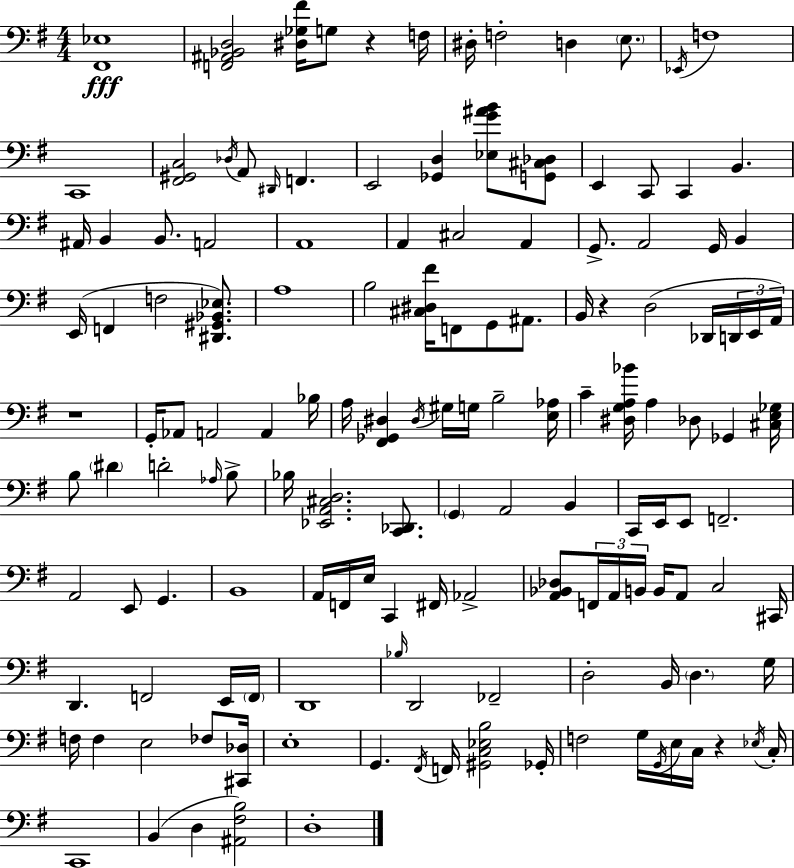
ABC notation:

X:1
T:
M:4/4
L:1/8
K:Em clef=bass
!fff![F,,_E,]8 | [=F,,^A,,_B,,D,]4 [^D,_G,^F]/2 =G, z2 =F,/2 | .^D,/2 .=F,4 =D,2 E,3/2 | {/_E,,/2} =F,8 |
C,,8 | [F,,^G,,C,]4 {/_D,/2} A,, {^D,,/2} =F,,3 | E,,4 [_G,,D,]2 [_E,=G^AB] [=G,,^C,_D,] | E,,2 C,, C,,2 B,,3 |
^A,,/2 B,,2 B,,3/2 =A,,4 | A,,8 | A,,2 ^C,4 A,,2 | !accent!G,,3/2 A,,4 G,,/2 B,,2 |
(E,,/2 =F,,2 =F,4 [^D,,^G,,_B,,_E,]3/2) | A,8 | B,4 [^C,^D,F]/2 =F,, G,, ^A,,3/2 | B,,/2 z2 (D,4 _D,,/2 (3=D,,/2 E,,/2 A,,/2) |
z8 | .G,,/2 _A,, =A,,4 =A,,2 _B,/2 | A,/2 [F,,_G,,^D,]2 {/^D,/2} ^G,/2 =G,/2 !tenuto!B,4 [E,_A,]/2 | !tenuto!C2 [^D,G,A,_B]/2 A,2 _D, _G,,2 [^C,E,_G,]/2 |
B, ^D2 .=D4 {_A,/2} !accent!B, | _B,/2 [_E,,A,,^C,D,]6 [=C,,_D,,]3/2 | G,,2 A,,4 B,,2 | C,,/2 E,,/2 E,, !tenuto!=F,,6 |
A,,4 E,, G,,3 | B,,8 | A,,/2 =F,,/2 E,/2 C,,2 ^F,,/2 !accent!_A,,4 | [A,,_B,,_D,] (3=F,,/2 A,,/2 =B,,/2 =B,,/2 A,, C,4 ^C,,/2 |
D,,3 =F,,4 E,,/2 =F,,/2 | D,,8 | {_B,/2} D,,4 !tenuto!_F,,4 | .D,4 B,,/2 D,3 G,/2 |
=F,/2 =F,2 E,4 _F, [^C,,_D,]/2 | .E,8 | G,,3 {/F,,/2} =F,,/2 [^G,,C,_E,B,]4 ._G,,/2 | =F,4 G,/2 {/G,,/2} E,/2 C,/2 z2 {/_E,/2} .C,/2 |
C,,8 | (B,,2 D,2 [^A,,F,B,]4) | .D,8 |]